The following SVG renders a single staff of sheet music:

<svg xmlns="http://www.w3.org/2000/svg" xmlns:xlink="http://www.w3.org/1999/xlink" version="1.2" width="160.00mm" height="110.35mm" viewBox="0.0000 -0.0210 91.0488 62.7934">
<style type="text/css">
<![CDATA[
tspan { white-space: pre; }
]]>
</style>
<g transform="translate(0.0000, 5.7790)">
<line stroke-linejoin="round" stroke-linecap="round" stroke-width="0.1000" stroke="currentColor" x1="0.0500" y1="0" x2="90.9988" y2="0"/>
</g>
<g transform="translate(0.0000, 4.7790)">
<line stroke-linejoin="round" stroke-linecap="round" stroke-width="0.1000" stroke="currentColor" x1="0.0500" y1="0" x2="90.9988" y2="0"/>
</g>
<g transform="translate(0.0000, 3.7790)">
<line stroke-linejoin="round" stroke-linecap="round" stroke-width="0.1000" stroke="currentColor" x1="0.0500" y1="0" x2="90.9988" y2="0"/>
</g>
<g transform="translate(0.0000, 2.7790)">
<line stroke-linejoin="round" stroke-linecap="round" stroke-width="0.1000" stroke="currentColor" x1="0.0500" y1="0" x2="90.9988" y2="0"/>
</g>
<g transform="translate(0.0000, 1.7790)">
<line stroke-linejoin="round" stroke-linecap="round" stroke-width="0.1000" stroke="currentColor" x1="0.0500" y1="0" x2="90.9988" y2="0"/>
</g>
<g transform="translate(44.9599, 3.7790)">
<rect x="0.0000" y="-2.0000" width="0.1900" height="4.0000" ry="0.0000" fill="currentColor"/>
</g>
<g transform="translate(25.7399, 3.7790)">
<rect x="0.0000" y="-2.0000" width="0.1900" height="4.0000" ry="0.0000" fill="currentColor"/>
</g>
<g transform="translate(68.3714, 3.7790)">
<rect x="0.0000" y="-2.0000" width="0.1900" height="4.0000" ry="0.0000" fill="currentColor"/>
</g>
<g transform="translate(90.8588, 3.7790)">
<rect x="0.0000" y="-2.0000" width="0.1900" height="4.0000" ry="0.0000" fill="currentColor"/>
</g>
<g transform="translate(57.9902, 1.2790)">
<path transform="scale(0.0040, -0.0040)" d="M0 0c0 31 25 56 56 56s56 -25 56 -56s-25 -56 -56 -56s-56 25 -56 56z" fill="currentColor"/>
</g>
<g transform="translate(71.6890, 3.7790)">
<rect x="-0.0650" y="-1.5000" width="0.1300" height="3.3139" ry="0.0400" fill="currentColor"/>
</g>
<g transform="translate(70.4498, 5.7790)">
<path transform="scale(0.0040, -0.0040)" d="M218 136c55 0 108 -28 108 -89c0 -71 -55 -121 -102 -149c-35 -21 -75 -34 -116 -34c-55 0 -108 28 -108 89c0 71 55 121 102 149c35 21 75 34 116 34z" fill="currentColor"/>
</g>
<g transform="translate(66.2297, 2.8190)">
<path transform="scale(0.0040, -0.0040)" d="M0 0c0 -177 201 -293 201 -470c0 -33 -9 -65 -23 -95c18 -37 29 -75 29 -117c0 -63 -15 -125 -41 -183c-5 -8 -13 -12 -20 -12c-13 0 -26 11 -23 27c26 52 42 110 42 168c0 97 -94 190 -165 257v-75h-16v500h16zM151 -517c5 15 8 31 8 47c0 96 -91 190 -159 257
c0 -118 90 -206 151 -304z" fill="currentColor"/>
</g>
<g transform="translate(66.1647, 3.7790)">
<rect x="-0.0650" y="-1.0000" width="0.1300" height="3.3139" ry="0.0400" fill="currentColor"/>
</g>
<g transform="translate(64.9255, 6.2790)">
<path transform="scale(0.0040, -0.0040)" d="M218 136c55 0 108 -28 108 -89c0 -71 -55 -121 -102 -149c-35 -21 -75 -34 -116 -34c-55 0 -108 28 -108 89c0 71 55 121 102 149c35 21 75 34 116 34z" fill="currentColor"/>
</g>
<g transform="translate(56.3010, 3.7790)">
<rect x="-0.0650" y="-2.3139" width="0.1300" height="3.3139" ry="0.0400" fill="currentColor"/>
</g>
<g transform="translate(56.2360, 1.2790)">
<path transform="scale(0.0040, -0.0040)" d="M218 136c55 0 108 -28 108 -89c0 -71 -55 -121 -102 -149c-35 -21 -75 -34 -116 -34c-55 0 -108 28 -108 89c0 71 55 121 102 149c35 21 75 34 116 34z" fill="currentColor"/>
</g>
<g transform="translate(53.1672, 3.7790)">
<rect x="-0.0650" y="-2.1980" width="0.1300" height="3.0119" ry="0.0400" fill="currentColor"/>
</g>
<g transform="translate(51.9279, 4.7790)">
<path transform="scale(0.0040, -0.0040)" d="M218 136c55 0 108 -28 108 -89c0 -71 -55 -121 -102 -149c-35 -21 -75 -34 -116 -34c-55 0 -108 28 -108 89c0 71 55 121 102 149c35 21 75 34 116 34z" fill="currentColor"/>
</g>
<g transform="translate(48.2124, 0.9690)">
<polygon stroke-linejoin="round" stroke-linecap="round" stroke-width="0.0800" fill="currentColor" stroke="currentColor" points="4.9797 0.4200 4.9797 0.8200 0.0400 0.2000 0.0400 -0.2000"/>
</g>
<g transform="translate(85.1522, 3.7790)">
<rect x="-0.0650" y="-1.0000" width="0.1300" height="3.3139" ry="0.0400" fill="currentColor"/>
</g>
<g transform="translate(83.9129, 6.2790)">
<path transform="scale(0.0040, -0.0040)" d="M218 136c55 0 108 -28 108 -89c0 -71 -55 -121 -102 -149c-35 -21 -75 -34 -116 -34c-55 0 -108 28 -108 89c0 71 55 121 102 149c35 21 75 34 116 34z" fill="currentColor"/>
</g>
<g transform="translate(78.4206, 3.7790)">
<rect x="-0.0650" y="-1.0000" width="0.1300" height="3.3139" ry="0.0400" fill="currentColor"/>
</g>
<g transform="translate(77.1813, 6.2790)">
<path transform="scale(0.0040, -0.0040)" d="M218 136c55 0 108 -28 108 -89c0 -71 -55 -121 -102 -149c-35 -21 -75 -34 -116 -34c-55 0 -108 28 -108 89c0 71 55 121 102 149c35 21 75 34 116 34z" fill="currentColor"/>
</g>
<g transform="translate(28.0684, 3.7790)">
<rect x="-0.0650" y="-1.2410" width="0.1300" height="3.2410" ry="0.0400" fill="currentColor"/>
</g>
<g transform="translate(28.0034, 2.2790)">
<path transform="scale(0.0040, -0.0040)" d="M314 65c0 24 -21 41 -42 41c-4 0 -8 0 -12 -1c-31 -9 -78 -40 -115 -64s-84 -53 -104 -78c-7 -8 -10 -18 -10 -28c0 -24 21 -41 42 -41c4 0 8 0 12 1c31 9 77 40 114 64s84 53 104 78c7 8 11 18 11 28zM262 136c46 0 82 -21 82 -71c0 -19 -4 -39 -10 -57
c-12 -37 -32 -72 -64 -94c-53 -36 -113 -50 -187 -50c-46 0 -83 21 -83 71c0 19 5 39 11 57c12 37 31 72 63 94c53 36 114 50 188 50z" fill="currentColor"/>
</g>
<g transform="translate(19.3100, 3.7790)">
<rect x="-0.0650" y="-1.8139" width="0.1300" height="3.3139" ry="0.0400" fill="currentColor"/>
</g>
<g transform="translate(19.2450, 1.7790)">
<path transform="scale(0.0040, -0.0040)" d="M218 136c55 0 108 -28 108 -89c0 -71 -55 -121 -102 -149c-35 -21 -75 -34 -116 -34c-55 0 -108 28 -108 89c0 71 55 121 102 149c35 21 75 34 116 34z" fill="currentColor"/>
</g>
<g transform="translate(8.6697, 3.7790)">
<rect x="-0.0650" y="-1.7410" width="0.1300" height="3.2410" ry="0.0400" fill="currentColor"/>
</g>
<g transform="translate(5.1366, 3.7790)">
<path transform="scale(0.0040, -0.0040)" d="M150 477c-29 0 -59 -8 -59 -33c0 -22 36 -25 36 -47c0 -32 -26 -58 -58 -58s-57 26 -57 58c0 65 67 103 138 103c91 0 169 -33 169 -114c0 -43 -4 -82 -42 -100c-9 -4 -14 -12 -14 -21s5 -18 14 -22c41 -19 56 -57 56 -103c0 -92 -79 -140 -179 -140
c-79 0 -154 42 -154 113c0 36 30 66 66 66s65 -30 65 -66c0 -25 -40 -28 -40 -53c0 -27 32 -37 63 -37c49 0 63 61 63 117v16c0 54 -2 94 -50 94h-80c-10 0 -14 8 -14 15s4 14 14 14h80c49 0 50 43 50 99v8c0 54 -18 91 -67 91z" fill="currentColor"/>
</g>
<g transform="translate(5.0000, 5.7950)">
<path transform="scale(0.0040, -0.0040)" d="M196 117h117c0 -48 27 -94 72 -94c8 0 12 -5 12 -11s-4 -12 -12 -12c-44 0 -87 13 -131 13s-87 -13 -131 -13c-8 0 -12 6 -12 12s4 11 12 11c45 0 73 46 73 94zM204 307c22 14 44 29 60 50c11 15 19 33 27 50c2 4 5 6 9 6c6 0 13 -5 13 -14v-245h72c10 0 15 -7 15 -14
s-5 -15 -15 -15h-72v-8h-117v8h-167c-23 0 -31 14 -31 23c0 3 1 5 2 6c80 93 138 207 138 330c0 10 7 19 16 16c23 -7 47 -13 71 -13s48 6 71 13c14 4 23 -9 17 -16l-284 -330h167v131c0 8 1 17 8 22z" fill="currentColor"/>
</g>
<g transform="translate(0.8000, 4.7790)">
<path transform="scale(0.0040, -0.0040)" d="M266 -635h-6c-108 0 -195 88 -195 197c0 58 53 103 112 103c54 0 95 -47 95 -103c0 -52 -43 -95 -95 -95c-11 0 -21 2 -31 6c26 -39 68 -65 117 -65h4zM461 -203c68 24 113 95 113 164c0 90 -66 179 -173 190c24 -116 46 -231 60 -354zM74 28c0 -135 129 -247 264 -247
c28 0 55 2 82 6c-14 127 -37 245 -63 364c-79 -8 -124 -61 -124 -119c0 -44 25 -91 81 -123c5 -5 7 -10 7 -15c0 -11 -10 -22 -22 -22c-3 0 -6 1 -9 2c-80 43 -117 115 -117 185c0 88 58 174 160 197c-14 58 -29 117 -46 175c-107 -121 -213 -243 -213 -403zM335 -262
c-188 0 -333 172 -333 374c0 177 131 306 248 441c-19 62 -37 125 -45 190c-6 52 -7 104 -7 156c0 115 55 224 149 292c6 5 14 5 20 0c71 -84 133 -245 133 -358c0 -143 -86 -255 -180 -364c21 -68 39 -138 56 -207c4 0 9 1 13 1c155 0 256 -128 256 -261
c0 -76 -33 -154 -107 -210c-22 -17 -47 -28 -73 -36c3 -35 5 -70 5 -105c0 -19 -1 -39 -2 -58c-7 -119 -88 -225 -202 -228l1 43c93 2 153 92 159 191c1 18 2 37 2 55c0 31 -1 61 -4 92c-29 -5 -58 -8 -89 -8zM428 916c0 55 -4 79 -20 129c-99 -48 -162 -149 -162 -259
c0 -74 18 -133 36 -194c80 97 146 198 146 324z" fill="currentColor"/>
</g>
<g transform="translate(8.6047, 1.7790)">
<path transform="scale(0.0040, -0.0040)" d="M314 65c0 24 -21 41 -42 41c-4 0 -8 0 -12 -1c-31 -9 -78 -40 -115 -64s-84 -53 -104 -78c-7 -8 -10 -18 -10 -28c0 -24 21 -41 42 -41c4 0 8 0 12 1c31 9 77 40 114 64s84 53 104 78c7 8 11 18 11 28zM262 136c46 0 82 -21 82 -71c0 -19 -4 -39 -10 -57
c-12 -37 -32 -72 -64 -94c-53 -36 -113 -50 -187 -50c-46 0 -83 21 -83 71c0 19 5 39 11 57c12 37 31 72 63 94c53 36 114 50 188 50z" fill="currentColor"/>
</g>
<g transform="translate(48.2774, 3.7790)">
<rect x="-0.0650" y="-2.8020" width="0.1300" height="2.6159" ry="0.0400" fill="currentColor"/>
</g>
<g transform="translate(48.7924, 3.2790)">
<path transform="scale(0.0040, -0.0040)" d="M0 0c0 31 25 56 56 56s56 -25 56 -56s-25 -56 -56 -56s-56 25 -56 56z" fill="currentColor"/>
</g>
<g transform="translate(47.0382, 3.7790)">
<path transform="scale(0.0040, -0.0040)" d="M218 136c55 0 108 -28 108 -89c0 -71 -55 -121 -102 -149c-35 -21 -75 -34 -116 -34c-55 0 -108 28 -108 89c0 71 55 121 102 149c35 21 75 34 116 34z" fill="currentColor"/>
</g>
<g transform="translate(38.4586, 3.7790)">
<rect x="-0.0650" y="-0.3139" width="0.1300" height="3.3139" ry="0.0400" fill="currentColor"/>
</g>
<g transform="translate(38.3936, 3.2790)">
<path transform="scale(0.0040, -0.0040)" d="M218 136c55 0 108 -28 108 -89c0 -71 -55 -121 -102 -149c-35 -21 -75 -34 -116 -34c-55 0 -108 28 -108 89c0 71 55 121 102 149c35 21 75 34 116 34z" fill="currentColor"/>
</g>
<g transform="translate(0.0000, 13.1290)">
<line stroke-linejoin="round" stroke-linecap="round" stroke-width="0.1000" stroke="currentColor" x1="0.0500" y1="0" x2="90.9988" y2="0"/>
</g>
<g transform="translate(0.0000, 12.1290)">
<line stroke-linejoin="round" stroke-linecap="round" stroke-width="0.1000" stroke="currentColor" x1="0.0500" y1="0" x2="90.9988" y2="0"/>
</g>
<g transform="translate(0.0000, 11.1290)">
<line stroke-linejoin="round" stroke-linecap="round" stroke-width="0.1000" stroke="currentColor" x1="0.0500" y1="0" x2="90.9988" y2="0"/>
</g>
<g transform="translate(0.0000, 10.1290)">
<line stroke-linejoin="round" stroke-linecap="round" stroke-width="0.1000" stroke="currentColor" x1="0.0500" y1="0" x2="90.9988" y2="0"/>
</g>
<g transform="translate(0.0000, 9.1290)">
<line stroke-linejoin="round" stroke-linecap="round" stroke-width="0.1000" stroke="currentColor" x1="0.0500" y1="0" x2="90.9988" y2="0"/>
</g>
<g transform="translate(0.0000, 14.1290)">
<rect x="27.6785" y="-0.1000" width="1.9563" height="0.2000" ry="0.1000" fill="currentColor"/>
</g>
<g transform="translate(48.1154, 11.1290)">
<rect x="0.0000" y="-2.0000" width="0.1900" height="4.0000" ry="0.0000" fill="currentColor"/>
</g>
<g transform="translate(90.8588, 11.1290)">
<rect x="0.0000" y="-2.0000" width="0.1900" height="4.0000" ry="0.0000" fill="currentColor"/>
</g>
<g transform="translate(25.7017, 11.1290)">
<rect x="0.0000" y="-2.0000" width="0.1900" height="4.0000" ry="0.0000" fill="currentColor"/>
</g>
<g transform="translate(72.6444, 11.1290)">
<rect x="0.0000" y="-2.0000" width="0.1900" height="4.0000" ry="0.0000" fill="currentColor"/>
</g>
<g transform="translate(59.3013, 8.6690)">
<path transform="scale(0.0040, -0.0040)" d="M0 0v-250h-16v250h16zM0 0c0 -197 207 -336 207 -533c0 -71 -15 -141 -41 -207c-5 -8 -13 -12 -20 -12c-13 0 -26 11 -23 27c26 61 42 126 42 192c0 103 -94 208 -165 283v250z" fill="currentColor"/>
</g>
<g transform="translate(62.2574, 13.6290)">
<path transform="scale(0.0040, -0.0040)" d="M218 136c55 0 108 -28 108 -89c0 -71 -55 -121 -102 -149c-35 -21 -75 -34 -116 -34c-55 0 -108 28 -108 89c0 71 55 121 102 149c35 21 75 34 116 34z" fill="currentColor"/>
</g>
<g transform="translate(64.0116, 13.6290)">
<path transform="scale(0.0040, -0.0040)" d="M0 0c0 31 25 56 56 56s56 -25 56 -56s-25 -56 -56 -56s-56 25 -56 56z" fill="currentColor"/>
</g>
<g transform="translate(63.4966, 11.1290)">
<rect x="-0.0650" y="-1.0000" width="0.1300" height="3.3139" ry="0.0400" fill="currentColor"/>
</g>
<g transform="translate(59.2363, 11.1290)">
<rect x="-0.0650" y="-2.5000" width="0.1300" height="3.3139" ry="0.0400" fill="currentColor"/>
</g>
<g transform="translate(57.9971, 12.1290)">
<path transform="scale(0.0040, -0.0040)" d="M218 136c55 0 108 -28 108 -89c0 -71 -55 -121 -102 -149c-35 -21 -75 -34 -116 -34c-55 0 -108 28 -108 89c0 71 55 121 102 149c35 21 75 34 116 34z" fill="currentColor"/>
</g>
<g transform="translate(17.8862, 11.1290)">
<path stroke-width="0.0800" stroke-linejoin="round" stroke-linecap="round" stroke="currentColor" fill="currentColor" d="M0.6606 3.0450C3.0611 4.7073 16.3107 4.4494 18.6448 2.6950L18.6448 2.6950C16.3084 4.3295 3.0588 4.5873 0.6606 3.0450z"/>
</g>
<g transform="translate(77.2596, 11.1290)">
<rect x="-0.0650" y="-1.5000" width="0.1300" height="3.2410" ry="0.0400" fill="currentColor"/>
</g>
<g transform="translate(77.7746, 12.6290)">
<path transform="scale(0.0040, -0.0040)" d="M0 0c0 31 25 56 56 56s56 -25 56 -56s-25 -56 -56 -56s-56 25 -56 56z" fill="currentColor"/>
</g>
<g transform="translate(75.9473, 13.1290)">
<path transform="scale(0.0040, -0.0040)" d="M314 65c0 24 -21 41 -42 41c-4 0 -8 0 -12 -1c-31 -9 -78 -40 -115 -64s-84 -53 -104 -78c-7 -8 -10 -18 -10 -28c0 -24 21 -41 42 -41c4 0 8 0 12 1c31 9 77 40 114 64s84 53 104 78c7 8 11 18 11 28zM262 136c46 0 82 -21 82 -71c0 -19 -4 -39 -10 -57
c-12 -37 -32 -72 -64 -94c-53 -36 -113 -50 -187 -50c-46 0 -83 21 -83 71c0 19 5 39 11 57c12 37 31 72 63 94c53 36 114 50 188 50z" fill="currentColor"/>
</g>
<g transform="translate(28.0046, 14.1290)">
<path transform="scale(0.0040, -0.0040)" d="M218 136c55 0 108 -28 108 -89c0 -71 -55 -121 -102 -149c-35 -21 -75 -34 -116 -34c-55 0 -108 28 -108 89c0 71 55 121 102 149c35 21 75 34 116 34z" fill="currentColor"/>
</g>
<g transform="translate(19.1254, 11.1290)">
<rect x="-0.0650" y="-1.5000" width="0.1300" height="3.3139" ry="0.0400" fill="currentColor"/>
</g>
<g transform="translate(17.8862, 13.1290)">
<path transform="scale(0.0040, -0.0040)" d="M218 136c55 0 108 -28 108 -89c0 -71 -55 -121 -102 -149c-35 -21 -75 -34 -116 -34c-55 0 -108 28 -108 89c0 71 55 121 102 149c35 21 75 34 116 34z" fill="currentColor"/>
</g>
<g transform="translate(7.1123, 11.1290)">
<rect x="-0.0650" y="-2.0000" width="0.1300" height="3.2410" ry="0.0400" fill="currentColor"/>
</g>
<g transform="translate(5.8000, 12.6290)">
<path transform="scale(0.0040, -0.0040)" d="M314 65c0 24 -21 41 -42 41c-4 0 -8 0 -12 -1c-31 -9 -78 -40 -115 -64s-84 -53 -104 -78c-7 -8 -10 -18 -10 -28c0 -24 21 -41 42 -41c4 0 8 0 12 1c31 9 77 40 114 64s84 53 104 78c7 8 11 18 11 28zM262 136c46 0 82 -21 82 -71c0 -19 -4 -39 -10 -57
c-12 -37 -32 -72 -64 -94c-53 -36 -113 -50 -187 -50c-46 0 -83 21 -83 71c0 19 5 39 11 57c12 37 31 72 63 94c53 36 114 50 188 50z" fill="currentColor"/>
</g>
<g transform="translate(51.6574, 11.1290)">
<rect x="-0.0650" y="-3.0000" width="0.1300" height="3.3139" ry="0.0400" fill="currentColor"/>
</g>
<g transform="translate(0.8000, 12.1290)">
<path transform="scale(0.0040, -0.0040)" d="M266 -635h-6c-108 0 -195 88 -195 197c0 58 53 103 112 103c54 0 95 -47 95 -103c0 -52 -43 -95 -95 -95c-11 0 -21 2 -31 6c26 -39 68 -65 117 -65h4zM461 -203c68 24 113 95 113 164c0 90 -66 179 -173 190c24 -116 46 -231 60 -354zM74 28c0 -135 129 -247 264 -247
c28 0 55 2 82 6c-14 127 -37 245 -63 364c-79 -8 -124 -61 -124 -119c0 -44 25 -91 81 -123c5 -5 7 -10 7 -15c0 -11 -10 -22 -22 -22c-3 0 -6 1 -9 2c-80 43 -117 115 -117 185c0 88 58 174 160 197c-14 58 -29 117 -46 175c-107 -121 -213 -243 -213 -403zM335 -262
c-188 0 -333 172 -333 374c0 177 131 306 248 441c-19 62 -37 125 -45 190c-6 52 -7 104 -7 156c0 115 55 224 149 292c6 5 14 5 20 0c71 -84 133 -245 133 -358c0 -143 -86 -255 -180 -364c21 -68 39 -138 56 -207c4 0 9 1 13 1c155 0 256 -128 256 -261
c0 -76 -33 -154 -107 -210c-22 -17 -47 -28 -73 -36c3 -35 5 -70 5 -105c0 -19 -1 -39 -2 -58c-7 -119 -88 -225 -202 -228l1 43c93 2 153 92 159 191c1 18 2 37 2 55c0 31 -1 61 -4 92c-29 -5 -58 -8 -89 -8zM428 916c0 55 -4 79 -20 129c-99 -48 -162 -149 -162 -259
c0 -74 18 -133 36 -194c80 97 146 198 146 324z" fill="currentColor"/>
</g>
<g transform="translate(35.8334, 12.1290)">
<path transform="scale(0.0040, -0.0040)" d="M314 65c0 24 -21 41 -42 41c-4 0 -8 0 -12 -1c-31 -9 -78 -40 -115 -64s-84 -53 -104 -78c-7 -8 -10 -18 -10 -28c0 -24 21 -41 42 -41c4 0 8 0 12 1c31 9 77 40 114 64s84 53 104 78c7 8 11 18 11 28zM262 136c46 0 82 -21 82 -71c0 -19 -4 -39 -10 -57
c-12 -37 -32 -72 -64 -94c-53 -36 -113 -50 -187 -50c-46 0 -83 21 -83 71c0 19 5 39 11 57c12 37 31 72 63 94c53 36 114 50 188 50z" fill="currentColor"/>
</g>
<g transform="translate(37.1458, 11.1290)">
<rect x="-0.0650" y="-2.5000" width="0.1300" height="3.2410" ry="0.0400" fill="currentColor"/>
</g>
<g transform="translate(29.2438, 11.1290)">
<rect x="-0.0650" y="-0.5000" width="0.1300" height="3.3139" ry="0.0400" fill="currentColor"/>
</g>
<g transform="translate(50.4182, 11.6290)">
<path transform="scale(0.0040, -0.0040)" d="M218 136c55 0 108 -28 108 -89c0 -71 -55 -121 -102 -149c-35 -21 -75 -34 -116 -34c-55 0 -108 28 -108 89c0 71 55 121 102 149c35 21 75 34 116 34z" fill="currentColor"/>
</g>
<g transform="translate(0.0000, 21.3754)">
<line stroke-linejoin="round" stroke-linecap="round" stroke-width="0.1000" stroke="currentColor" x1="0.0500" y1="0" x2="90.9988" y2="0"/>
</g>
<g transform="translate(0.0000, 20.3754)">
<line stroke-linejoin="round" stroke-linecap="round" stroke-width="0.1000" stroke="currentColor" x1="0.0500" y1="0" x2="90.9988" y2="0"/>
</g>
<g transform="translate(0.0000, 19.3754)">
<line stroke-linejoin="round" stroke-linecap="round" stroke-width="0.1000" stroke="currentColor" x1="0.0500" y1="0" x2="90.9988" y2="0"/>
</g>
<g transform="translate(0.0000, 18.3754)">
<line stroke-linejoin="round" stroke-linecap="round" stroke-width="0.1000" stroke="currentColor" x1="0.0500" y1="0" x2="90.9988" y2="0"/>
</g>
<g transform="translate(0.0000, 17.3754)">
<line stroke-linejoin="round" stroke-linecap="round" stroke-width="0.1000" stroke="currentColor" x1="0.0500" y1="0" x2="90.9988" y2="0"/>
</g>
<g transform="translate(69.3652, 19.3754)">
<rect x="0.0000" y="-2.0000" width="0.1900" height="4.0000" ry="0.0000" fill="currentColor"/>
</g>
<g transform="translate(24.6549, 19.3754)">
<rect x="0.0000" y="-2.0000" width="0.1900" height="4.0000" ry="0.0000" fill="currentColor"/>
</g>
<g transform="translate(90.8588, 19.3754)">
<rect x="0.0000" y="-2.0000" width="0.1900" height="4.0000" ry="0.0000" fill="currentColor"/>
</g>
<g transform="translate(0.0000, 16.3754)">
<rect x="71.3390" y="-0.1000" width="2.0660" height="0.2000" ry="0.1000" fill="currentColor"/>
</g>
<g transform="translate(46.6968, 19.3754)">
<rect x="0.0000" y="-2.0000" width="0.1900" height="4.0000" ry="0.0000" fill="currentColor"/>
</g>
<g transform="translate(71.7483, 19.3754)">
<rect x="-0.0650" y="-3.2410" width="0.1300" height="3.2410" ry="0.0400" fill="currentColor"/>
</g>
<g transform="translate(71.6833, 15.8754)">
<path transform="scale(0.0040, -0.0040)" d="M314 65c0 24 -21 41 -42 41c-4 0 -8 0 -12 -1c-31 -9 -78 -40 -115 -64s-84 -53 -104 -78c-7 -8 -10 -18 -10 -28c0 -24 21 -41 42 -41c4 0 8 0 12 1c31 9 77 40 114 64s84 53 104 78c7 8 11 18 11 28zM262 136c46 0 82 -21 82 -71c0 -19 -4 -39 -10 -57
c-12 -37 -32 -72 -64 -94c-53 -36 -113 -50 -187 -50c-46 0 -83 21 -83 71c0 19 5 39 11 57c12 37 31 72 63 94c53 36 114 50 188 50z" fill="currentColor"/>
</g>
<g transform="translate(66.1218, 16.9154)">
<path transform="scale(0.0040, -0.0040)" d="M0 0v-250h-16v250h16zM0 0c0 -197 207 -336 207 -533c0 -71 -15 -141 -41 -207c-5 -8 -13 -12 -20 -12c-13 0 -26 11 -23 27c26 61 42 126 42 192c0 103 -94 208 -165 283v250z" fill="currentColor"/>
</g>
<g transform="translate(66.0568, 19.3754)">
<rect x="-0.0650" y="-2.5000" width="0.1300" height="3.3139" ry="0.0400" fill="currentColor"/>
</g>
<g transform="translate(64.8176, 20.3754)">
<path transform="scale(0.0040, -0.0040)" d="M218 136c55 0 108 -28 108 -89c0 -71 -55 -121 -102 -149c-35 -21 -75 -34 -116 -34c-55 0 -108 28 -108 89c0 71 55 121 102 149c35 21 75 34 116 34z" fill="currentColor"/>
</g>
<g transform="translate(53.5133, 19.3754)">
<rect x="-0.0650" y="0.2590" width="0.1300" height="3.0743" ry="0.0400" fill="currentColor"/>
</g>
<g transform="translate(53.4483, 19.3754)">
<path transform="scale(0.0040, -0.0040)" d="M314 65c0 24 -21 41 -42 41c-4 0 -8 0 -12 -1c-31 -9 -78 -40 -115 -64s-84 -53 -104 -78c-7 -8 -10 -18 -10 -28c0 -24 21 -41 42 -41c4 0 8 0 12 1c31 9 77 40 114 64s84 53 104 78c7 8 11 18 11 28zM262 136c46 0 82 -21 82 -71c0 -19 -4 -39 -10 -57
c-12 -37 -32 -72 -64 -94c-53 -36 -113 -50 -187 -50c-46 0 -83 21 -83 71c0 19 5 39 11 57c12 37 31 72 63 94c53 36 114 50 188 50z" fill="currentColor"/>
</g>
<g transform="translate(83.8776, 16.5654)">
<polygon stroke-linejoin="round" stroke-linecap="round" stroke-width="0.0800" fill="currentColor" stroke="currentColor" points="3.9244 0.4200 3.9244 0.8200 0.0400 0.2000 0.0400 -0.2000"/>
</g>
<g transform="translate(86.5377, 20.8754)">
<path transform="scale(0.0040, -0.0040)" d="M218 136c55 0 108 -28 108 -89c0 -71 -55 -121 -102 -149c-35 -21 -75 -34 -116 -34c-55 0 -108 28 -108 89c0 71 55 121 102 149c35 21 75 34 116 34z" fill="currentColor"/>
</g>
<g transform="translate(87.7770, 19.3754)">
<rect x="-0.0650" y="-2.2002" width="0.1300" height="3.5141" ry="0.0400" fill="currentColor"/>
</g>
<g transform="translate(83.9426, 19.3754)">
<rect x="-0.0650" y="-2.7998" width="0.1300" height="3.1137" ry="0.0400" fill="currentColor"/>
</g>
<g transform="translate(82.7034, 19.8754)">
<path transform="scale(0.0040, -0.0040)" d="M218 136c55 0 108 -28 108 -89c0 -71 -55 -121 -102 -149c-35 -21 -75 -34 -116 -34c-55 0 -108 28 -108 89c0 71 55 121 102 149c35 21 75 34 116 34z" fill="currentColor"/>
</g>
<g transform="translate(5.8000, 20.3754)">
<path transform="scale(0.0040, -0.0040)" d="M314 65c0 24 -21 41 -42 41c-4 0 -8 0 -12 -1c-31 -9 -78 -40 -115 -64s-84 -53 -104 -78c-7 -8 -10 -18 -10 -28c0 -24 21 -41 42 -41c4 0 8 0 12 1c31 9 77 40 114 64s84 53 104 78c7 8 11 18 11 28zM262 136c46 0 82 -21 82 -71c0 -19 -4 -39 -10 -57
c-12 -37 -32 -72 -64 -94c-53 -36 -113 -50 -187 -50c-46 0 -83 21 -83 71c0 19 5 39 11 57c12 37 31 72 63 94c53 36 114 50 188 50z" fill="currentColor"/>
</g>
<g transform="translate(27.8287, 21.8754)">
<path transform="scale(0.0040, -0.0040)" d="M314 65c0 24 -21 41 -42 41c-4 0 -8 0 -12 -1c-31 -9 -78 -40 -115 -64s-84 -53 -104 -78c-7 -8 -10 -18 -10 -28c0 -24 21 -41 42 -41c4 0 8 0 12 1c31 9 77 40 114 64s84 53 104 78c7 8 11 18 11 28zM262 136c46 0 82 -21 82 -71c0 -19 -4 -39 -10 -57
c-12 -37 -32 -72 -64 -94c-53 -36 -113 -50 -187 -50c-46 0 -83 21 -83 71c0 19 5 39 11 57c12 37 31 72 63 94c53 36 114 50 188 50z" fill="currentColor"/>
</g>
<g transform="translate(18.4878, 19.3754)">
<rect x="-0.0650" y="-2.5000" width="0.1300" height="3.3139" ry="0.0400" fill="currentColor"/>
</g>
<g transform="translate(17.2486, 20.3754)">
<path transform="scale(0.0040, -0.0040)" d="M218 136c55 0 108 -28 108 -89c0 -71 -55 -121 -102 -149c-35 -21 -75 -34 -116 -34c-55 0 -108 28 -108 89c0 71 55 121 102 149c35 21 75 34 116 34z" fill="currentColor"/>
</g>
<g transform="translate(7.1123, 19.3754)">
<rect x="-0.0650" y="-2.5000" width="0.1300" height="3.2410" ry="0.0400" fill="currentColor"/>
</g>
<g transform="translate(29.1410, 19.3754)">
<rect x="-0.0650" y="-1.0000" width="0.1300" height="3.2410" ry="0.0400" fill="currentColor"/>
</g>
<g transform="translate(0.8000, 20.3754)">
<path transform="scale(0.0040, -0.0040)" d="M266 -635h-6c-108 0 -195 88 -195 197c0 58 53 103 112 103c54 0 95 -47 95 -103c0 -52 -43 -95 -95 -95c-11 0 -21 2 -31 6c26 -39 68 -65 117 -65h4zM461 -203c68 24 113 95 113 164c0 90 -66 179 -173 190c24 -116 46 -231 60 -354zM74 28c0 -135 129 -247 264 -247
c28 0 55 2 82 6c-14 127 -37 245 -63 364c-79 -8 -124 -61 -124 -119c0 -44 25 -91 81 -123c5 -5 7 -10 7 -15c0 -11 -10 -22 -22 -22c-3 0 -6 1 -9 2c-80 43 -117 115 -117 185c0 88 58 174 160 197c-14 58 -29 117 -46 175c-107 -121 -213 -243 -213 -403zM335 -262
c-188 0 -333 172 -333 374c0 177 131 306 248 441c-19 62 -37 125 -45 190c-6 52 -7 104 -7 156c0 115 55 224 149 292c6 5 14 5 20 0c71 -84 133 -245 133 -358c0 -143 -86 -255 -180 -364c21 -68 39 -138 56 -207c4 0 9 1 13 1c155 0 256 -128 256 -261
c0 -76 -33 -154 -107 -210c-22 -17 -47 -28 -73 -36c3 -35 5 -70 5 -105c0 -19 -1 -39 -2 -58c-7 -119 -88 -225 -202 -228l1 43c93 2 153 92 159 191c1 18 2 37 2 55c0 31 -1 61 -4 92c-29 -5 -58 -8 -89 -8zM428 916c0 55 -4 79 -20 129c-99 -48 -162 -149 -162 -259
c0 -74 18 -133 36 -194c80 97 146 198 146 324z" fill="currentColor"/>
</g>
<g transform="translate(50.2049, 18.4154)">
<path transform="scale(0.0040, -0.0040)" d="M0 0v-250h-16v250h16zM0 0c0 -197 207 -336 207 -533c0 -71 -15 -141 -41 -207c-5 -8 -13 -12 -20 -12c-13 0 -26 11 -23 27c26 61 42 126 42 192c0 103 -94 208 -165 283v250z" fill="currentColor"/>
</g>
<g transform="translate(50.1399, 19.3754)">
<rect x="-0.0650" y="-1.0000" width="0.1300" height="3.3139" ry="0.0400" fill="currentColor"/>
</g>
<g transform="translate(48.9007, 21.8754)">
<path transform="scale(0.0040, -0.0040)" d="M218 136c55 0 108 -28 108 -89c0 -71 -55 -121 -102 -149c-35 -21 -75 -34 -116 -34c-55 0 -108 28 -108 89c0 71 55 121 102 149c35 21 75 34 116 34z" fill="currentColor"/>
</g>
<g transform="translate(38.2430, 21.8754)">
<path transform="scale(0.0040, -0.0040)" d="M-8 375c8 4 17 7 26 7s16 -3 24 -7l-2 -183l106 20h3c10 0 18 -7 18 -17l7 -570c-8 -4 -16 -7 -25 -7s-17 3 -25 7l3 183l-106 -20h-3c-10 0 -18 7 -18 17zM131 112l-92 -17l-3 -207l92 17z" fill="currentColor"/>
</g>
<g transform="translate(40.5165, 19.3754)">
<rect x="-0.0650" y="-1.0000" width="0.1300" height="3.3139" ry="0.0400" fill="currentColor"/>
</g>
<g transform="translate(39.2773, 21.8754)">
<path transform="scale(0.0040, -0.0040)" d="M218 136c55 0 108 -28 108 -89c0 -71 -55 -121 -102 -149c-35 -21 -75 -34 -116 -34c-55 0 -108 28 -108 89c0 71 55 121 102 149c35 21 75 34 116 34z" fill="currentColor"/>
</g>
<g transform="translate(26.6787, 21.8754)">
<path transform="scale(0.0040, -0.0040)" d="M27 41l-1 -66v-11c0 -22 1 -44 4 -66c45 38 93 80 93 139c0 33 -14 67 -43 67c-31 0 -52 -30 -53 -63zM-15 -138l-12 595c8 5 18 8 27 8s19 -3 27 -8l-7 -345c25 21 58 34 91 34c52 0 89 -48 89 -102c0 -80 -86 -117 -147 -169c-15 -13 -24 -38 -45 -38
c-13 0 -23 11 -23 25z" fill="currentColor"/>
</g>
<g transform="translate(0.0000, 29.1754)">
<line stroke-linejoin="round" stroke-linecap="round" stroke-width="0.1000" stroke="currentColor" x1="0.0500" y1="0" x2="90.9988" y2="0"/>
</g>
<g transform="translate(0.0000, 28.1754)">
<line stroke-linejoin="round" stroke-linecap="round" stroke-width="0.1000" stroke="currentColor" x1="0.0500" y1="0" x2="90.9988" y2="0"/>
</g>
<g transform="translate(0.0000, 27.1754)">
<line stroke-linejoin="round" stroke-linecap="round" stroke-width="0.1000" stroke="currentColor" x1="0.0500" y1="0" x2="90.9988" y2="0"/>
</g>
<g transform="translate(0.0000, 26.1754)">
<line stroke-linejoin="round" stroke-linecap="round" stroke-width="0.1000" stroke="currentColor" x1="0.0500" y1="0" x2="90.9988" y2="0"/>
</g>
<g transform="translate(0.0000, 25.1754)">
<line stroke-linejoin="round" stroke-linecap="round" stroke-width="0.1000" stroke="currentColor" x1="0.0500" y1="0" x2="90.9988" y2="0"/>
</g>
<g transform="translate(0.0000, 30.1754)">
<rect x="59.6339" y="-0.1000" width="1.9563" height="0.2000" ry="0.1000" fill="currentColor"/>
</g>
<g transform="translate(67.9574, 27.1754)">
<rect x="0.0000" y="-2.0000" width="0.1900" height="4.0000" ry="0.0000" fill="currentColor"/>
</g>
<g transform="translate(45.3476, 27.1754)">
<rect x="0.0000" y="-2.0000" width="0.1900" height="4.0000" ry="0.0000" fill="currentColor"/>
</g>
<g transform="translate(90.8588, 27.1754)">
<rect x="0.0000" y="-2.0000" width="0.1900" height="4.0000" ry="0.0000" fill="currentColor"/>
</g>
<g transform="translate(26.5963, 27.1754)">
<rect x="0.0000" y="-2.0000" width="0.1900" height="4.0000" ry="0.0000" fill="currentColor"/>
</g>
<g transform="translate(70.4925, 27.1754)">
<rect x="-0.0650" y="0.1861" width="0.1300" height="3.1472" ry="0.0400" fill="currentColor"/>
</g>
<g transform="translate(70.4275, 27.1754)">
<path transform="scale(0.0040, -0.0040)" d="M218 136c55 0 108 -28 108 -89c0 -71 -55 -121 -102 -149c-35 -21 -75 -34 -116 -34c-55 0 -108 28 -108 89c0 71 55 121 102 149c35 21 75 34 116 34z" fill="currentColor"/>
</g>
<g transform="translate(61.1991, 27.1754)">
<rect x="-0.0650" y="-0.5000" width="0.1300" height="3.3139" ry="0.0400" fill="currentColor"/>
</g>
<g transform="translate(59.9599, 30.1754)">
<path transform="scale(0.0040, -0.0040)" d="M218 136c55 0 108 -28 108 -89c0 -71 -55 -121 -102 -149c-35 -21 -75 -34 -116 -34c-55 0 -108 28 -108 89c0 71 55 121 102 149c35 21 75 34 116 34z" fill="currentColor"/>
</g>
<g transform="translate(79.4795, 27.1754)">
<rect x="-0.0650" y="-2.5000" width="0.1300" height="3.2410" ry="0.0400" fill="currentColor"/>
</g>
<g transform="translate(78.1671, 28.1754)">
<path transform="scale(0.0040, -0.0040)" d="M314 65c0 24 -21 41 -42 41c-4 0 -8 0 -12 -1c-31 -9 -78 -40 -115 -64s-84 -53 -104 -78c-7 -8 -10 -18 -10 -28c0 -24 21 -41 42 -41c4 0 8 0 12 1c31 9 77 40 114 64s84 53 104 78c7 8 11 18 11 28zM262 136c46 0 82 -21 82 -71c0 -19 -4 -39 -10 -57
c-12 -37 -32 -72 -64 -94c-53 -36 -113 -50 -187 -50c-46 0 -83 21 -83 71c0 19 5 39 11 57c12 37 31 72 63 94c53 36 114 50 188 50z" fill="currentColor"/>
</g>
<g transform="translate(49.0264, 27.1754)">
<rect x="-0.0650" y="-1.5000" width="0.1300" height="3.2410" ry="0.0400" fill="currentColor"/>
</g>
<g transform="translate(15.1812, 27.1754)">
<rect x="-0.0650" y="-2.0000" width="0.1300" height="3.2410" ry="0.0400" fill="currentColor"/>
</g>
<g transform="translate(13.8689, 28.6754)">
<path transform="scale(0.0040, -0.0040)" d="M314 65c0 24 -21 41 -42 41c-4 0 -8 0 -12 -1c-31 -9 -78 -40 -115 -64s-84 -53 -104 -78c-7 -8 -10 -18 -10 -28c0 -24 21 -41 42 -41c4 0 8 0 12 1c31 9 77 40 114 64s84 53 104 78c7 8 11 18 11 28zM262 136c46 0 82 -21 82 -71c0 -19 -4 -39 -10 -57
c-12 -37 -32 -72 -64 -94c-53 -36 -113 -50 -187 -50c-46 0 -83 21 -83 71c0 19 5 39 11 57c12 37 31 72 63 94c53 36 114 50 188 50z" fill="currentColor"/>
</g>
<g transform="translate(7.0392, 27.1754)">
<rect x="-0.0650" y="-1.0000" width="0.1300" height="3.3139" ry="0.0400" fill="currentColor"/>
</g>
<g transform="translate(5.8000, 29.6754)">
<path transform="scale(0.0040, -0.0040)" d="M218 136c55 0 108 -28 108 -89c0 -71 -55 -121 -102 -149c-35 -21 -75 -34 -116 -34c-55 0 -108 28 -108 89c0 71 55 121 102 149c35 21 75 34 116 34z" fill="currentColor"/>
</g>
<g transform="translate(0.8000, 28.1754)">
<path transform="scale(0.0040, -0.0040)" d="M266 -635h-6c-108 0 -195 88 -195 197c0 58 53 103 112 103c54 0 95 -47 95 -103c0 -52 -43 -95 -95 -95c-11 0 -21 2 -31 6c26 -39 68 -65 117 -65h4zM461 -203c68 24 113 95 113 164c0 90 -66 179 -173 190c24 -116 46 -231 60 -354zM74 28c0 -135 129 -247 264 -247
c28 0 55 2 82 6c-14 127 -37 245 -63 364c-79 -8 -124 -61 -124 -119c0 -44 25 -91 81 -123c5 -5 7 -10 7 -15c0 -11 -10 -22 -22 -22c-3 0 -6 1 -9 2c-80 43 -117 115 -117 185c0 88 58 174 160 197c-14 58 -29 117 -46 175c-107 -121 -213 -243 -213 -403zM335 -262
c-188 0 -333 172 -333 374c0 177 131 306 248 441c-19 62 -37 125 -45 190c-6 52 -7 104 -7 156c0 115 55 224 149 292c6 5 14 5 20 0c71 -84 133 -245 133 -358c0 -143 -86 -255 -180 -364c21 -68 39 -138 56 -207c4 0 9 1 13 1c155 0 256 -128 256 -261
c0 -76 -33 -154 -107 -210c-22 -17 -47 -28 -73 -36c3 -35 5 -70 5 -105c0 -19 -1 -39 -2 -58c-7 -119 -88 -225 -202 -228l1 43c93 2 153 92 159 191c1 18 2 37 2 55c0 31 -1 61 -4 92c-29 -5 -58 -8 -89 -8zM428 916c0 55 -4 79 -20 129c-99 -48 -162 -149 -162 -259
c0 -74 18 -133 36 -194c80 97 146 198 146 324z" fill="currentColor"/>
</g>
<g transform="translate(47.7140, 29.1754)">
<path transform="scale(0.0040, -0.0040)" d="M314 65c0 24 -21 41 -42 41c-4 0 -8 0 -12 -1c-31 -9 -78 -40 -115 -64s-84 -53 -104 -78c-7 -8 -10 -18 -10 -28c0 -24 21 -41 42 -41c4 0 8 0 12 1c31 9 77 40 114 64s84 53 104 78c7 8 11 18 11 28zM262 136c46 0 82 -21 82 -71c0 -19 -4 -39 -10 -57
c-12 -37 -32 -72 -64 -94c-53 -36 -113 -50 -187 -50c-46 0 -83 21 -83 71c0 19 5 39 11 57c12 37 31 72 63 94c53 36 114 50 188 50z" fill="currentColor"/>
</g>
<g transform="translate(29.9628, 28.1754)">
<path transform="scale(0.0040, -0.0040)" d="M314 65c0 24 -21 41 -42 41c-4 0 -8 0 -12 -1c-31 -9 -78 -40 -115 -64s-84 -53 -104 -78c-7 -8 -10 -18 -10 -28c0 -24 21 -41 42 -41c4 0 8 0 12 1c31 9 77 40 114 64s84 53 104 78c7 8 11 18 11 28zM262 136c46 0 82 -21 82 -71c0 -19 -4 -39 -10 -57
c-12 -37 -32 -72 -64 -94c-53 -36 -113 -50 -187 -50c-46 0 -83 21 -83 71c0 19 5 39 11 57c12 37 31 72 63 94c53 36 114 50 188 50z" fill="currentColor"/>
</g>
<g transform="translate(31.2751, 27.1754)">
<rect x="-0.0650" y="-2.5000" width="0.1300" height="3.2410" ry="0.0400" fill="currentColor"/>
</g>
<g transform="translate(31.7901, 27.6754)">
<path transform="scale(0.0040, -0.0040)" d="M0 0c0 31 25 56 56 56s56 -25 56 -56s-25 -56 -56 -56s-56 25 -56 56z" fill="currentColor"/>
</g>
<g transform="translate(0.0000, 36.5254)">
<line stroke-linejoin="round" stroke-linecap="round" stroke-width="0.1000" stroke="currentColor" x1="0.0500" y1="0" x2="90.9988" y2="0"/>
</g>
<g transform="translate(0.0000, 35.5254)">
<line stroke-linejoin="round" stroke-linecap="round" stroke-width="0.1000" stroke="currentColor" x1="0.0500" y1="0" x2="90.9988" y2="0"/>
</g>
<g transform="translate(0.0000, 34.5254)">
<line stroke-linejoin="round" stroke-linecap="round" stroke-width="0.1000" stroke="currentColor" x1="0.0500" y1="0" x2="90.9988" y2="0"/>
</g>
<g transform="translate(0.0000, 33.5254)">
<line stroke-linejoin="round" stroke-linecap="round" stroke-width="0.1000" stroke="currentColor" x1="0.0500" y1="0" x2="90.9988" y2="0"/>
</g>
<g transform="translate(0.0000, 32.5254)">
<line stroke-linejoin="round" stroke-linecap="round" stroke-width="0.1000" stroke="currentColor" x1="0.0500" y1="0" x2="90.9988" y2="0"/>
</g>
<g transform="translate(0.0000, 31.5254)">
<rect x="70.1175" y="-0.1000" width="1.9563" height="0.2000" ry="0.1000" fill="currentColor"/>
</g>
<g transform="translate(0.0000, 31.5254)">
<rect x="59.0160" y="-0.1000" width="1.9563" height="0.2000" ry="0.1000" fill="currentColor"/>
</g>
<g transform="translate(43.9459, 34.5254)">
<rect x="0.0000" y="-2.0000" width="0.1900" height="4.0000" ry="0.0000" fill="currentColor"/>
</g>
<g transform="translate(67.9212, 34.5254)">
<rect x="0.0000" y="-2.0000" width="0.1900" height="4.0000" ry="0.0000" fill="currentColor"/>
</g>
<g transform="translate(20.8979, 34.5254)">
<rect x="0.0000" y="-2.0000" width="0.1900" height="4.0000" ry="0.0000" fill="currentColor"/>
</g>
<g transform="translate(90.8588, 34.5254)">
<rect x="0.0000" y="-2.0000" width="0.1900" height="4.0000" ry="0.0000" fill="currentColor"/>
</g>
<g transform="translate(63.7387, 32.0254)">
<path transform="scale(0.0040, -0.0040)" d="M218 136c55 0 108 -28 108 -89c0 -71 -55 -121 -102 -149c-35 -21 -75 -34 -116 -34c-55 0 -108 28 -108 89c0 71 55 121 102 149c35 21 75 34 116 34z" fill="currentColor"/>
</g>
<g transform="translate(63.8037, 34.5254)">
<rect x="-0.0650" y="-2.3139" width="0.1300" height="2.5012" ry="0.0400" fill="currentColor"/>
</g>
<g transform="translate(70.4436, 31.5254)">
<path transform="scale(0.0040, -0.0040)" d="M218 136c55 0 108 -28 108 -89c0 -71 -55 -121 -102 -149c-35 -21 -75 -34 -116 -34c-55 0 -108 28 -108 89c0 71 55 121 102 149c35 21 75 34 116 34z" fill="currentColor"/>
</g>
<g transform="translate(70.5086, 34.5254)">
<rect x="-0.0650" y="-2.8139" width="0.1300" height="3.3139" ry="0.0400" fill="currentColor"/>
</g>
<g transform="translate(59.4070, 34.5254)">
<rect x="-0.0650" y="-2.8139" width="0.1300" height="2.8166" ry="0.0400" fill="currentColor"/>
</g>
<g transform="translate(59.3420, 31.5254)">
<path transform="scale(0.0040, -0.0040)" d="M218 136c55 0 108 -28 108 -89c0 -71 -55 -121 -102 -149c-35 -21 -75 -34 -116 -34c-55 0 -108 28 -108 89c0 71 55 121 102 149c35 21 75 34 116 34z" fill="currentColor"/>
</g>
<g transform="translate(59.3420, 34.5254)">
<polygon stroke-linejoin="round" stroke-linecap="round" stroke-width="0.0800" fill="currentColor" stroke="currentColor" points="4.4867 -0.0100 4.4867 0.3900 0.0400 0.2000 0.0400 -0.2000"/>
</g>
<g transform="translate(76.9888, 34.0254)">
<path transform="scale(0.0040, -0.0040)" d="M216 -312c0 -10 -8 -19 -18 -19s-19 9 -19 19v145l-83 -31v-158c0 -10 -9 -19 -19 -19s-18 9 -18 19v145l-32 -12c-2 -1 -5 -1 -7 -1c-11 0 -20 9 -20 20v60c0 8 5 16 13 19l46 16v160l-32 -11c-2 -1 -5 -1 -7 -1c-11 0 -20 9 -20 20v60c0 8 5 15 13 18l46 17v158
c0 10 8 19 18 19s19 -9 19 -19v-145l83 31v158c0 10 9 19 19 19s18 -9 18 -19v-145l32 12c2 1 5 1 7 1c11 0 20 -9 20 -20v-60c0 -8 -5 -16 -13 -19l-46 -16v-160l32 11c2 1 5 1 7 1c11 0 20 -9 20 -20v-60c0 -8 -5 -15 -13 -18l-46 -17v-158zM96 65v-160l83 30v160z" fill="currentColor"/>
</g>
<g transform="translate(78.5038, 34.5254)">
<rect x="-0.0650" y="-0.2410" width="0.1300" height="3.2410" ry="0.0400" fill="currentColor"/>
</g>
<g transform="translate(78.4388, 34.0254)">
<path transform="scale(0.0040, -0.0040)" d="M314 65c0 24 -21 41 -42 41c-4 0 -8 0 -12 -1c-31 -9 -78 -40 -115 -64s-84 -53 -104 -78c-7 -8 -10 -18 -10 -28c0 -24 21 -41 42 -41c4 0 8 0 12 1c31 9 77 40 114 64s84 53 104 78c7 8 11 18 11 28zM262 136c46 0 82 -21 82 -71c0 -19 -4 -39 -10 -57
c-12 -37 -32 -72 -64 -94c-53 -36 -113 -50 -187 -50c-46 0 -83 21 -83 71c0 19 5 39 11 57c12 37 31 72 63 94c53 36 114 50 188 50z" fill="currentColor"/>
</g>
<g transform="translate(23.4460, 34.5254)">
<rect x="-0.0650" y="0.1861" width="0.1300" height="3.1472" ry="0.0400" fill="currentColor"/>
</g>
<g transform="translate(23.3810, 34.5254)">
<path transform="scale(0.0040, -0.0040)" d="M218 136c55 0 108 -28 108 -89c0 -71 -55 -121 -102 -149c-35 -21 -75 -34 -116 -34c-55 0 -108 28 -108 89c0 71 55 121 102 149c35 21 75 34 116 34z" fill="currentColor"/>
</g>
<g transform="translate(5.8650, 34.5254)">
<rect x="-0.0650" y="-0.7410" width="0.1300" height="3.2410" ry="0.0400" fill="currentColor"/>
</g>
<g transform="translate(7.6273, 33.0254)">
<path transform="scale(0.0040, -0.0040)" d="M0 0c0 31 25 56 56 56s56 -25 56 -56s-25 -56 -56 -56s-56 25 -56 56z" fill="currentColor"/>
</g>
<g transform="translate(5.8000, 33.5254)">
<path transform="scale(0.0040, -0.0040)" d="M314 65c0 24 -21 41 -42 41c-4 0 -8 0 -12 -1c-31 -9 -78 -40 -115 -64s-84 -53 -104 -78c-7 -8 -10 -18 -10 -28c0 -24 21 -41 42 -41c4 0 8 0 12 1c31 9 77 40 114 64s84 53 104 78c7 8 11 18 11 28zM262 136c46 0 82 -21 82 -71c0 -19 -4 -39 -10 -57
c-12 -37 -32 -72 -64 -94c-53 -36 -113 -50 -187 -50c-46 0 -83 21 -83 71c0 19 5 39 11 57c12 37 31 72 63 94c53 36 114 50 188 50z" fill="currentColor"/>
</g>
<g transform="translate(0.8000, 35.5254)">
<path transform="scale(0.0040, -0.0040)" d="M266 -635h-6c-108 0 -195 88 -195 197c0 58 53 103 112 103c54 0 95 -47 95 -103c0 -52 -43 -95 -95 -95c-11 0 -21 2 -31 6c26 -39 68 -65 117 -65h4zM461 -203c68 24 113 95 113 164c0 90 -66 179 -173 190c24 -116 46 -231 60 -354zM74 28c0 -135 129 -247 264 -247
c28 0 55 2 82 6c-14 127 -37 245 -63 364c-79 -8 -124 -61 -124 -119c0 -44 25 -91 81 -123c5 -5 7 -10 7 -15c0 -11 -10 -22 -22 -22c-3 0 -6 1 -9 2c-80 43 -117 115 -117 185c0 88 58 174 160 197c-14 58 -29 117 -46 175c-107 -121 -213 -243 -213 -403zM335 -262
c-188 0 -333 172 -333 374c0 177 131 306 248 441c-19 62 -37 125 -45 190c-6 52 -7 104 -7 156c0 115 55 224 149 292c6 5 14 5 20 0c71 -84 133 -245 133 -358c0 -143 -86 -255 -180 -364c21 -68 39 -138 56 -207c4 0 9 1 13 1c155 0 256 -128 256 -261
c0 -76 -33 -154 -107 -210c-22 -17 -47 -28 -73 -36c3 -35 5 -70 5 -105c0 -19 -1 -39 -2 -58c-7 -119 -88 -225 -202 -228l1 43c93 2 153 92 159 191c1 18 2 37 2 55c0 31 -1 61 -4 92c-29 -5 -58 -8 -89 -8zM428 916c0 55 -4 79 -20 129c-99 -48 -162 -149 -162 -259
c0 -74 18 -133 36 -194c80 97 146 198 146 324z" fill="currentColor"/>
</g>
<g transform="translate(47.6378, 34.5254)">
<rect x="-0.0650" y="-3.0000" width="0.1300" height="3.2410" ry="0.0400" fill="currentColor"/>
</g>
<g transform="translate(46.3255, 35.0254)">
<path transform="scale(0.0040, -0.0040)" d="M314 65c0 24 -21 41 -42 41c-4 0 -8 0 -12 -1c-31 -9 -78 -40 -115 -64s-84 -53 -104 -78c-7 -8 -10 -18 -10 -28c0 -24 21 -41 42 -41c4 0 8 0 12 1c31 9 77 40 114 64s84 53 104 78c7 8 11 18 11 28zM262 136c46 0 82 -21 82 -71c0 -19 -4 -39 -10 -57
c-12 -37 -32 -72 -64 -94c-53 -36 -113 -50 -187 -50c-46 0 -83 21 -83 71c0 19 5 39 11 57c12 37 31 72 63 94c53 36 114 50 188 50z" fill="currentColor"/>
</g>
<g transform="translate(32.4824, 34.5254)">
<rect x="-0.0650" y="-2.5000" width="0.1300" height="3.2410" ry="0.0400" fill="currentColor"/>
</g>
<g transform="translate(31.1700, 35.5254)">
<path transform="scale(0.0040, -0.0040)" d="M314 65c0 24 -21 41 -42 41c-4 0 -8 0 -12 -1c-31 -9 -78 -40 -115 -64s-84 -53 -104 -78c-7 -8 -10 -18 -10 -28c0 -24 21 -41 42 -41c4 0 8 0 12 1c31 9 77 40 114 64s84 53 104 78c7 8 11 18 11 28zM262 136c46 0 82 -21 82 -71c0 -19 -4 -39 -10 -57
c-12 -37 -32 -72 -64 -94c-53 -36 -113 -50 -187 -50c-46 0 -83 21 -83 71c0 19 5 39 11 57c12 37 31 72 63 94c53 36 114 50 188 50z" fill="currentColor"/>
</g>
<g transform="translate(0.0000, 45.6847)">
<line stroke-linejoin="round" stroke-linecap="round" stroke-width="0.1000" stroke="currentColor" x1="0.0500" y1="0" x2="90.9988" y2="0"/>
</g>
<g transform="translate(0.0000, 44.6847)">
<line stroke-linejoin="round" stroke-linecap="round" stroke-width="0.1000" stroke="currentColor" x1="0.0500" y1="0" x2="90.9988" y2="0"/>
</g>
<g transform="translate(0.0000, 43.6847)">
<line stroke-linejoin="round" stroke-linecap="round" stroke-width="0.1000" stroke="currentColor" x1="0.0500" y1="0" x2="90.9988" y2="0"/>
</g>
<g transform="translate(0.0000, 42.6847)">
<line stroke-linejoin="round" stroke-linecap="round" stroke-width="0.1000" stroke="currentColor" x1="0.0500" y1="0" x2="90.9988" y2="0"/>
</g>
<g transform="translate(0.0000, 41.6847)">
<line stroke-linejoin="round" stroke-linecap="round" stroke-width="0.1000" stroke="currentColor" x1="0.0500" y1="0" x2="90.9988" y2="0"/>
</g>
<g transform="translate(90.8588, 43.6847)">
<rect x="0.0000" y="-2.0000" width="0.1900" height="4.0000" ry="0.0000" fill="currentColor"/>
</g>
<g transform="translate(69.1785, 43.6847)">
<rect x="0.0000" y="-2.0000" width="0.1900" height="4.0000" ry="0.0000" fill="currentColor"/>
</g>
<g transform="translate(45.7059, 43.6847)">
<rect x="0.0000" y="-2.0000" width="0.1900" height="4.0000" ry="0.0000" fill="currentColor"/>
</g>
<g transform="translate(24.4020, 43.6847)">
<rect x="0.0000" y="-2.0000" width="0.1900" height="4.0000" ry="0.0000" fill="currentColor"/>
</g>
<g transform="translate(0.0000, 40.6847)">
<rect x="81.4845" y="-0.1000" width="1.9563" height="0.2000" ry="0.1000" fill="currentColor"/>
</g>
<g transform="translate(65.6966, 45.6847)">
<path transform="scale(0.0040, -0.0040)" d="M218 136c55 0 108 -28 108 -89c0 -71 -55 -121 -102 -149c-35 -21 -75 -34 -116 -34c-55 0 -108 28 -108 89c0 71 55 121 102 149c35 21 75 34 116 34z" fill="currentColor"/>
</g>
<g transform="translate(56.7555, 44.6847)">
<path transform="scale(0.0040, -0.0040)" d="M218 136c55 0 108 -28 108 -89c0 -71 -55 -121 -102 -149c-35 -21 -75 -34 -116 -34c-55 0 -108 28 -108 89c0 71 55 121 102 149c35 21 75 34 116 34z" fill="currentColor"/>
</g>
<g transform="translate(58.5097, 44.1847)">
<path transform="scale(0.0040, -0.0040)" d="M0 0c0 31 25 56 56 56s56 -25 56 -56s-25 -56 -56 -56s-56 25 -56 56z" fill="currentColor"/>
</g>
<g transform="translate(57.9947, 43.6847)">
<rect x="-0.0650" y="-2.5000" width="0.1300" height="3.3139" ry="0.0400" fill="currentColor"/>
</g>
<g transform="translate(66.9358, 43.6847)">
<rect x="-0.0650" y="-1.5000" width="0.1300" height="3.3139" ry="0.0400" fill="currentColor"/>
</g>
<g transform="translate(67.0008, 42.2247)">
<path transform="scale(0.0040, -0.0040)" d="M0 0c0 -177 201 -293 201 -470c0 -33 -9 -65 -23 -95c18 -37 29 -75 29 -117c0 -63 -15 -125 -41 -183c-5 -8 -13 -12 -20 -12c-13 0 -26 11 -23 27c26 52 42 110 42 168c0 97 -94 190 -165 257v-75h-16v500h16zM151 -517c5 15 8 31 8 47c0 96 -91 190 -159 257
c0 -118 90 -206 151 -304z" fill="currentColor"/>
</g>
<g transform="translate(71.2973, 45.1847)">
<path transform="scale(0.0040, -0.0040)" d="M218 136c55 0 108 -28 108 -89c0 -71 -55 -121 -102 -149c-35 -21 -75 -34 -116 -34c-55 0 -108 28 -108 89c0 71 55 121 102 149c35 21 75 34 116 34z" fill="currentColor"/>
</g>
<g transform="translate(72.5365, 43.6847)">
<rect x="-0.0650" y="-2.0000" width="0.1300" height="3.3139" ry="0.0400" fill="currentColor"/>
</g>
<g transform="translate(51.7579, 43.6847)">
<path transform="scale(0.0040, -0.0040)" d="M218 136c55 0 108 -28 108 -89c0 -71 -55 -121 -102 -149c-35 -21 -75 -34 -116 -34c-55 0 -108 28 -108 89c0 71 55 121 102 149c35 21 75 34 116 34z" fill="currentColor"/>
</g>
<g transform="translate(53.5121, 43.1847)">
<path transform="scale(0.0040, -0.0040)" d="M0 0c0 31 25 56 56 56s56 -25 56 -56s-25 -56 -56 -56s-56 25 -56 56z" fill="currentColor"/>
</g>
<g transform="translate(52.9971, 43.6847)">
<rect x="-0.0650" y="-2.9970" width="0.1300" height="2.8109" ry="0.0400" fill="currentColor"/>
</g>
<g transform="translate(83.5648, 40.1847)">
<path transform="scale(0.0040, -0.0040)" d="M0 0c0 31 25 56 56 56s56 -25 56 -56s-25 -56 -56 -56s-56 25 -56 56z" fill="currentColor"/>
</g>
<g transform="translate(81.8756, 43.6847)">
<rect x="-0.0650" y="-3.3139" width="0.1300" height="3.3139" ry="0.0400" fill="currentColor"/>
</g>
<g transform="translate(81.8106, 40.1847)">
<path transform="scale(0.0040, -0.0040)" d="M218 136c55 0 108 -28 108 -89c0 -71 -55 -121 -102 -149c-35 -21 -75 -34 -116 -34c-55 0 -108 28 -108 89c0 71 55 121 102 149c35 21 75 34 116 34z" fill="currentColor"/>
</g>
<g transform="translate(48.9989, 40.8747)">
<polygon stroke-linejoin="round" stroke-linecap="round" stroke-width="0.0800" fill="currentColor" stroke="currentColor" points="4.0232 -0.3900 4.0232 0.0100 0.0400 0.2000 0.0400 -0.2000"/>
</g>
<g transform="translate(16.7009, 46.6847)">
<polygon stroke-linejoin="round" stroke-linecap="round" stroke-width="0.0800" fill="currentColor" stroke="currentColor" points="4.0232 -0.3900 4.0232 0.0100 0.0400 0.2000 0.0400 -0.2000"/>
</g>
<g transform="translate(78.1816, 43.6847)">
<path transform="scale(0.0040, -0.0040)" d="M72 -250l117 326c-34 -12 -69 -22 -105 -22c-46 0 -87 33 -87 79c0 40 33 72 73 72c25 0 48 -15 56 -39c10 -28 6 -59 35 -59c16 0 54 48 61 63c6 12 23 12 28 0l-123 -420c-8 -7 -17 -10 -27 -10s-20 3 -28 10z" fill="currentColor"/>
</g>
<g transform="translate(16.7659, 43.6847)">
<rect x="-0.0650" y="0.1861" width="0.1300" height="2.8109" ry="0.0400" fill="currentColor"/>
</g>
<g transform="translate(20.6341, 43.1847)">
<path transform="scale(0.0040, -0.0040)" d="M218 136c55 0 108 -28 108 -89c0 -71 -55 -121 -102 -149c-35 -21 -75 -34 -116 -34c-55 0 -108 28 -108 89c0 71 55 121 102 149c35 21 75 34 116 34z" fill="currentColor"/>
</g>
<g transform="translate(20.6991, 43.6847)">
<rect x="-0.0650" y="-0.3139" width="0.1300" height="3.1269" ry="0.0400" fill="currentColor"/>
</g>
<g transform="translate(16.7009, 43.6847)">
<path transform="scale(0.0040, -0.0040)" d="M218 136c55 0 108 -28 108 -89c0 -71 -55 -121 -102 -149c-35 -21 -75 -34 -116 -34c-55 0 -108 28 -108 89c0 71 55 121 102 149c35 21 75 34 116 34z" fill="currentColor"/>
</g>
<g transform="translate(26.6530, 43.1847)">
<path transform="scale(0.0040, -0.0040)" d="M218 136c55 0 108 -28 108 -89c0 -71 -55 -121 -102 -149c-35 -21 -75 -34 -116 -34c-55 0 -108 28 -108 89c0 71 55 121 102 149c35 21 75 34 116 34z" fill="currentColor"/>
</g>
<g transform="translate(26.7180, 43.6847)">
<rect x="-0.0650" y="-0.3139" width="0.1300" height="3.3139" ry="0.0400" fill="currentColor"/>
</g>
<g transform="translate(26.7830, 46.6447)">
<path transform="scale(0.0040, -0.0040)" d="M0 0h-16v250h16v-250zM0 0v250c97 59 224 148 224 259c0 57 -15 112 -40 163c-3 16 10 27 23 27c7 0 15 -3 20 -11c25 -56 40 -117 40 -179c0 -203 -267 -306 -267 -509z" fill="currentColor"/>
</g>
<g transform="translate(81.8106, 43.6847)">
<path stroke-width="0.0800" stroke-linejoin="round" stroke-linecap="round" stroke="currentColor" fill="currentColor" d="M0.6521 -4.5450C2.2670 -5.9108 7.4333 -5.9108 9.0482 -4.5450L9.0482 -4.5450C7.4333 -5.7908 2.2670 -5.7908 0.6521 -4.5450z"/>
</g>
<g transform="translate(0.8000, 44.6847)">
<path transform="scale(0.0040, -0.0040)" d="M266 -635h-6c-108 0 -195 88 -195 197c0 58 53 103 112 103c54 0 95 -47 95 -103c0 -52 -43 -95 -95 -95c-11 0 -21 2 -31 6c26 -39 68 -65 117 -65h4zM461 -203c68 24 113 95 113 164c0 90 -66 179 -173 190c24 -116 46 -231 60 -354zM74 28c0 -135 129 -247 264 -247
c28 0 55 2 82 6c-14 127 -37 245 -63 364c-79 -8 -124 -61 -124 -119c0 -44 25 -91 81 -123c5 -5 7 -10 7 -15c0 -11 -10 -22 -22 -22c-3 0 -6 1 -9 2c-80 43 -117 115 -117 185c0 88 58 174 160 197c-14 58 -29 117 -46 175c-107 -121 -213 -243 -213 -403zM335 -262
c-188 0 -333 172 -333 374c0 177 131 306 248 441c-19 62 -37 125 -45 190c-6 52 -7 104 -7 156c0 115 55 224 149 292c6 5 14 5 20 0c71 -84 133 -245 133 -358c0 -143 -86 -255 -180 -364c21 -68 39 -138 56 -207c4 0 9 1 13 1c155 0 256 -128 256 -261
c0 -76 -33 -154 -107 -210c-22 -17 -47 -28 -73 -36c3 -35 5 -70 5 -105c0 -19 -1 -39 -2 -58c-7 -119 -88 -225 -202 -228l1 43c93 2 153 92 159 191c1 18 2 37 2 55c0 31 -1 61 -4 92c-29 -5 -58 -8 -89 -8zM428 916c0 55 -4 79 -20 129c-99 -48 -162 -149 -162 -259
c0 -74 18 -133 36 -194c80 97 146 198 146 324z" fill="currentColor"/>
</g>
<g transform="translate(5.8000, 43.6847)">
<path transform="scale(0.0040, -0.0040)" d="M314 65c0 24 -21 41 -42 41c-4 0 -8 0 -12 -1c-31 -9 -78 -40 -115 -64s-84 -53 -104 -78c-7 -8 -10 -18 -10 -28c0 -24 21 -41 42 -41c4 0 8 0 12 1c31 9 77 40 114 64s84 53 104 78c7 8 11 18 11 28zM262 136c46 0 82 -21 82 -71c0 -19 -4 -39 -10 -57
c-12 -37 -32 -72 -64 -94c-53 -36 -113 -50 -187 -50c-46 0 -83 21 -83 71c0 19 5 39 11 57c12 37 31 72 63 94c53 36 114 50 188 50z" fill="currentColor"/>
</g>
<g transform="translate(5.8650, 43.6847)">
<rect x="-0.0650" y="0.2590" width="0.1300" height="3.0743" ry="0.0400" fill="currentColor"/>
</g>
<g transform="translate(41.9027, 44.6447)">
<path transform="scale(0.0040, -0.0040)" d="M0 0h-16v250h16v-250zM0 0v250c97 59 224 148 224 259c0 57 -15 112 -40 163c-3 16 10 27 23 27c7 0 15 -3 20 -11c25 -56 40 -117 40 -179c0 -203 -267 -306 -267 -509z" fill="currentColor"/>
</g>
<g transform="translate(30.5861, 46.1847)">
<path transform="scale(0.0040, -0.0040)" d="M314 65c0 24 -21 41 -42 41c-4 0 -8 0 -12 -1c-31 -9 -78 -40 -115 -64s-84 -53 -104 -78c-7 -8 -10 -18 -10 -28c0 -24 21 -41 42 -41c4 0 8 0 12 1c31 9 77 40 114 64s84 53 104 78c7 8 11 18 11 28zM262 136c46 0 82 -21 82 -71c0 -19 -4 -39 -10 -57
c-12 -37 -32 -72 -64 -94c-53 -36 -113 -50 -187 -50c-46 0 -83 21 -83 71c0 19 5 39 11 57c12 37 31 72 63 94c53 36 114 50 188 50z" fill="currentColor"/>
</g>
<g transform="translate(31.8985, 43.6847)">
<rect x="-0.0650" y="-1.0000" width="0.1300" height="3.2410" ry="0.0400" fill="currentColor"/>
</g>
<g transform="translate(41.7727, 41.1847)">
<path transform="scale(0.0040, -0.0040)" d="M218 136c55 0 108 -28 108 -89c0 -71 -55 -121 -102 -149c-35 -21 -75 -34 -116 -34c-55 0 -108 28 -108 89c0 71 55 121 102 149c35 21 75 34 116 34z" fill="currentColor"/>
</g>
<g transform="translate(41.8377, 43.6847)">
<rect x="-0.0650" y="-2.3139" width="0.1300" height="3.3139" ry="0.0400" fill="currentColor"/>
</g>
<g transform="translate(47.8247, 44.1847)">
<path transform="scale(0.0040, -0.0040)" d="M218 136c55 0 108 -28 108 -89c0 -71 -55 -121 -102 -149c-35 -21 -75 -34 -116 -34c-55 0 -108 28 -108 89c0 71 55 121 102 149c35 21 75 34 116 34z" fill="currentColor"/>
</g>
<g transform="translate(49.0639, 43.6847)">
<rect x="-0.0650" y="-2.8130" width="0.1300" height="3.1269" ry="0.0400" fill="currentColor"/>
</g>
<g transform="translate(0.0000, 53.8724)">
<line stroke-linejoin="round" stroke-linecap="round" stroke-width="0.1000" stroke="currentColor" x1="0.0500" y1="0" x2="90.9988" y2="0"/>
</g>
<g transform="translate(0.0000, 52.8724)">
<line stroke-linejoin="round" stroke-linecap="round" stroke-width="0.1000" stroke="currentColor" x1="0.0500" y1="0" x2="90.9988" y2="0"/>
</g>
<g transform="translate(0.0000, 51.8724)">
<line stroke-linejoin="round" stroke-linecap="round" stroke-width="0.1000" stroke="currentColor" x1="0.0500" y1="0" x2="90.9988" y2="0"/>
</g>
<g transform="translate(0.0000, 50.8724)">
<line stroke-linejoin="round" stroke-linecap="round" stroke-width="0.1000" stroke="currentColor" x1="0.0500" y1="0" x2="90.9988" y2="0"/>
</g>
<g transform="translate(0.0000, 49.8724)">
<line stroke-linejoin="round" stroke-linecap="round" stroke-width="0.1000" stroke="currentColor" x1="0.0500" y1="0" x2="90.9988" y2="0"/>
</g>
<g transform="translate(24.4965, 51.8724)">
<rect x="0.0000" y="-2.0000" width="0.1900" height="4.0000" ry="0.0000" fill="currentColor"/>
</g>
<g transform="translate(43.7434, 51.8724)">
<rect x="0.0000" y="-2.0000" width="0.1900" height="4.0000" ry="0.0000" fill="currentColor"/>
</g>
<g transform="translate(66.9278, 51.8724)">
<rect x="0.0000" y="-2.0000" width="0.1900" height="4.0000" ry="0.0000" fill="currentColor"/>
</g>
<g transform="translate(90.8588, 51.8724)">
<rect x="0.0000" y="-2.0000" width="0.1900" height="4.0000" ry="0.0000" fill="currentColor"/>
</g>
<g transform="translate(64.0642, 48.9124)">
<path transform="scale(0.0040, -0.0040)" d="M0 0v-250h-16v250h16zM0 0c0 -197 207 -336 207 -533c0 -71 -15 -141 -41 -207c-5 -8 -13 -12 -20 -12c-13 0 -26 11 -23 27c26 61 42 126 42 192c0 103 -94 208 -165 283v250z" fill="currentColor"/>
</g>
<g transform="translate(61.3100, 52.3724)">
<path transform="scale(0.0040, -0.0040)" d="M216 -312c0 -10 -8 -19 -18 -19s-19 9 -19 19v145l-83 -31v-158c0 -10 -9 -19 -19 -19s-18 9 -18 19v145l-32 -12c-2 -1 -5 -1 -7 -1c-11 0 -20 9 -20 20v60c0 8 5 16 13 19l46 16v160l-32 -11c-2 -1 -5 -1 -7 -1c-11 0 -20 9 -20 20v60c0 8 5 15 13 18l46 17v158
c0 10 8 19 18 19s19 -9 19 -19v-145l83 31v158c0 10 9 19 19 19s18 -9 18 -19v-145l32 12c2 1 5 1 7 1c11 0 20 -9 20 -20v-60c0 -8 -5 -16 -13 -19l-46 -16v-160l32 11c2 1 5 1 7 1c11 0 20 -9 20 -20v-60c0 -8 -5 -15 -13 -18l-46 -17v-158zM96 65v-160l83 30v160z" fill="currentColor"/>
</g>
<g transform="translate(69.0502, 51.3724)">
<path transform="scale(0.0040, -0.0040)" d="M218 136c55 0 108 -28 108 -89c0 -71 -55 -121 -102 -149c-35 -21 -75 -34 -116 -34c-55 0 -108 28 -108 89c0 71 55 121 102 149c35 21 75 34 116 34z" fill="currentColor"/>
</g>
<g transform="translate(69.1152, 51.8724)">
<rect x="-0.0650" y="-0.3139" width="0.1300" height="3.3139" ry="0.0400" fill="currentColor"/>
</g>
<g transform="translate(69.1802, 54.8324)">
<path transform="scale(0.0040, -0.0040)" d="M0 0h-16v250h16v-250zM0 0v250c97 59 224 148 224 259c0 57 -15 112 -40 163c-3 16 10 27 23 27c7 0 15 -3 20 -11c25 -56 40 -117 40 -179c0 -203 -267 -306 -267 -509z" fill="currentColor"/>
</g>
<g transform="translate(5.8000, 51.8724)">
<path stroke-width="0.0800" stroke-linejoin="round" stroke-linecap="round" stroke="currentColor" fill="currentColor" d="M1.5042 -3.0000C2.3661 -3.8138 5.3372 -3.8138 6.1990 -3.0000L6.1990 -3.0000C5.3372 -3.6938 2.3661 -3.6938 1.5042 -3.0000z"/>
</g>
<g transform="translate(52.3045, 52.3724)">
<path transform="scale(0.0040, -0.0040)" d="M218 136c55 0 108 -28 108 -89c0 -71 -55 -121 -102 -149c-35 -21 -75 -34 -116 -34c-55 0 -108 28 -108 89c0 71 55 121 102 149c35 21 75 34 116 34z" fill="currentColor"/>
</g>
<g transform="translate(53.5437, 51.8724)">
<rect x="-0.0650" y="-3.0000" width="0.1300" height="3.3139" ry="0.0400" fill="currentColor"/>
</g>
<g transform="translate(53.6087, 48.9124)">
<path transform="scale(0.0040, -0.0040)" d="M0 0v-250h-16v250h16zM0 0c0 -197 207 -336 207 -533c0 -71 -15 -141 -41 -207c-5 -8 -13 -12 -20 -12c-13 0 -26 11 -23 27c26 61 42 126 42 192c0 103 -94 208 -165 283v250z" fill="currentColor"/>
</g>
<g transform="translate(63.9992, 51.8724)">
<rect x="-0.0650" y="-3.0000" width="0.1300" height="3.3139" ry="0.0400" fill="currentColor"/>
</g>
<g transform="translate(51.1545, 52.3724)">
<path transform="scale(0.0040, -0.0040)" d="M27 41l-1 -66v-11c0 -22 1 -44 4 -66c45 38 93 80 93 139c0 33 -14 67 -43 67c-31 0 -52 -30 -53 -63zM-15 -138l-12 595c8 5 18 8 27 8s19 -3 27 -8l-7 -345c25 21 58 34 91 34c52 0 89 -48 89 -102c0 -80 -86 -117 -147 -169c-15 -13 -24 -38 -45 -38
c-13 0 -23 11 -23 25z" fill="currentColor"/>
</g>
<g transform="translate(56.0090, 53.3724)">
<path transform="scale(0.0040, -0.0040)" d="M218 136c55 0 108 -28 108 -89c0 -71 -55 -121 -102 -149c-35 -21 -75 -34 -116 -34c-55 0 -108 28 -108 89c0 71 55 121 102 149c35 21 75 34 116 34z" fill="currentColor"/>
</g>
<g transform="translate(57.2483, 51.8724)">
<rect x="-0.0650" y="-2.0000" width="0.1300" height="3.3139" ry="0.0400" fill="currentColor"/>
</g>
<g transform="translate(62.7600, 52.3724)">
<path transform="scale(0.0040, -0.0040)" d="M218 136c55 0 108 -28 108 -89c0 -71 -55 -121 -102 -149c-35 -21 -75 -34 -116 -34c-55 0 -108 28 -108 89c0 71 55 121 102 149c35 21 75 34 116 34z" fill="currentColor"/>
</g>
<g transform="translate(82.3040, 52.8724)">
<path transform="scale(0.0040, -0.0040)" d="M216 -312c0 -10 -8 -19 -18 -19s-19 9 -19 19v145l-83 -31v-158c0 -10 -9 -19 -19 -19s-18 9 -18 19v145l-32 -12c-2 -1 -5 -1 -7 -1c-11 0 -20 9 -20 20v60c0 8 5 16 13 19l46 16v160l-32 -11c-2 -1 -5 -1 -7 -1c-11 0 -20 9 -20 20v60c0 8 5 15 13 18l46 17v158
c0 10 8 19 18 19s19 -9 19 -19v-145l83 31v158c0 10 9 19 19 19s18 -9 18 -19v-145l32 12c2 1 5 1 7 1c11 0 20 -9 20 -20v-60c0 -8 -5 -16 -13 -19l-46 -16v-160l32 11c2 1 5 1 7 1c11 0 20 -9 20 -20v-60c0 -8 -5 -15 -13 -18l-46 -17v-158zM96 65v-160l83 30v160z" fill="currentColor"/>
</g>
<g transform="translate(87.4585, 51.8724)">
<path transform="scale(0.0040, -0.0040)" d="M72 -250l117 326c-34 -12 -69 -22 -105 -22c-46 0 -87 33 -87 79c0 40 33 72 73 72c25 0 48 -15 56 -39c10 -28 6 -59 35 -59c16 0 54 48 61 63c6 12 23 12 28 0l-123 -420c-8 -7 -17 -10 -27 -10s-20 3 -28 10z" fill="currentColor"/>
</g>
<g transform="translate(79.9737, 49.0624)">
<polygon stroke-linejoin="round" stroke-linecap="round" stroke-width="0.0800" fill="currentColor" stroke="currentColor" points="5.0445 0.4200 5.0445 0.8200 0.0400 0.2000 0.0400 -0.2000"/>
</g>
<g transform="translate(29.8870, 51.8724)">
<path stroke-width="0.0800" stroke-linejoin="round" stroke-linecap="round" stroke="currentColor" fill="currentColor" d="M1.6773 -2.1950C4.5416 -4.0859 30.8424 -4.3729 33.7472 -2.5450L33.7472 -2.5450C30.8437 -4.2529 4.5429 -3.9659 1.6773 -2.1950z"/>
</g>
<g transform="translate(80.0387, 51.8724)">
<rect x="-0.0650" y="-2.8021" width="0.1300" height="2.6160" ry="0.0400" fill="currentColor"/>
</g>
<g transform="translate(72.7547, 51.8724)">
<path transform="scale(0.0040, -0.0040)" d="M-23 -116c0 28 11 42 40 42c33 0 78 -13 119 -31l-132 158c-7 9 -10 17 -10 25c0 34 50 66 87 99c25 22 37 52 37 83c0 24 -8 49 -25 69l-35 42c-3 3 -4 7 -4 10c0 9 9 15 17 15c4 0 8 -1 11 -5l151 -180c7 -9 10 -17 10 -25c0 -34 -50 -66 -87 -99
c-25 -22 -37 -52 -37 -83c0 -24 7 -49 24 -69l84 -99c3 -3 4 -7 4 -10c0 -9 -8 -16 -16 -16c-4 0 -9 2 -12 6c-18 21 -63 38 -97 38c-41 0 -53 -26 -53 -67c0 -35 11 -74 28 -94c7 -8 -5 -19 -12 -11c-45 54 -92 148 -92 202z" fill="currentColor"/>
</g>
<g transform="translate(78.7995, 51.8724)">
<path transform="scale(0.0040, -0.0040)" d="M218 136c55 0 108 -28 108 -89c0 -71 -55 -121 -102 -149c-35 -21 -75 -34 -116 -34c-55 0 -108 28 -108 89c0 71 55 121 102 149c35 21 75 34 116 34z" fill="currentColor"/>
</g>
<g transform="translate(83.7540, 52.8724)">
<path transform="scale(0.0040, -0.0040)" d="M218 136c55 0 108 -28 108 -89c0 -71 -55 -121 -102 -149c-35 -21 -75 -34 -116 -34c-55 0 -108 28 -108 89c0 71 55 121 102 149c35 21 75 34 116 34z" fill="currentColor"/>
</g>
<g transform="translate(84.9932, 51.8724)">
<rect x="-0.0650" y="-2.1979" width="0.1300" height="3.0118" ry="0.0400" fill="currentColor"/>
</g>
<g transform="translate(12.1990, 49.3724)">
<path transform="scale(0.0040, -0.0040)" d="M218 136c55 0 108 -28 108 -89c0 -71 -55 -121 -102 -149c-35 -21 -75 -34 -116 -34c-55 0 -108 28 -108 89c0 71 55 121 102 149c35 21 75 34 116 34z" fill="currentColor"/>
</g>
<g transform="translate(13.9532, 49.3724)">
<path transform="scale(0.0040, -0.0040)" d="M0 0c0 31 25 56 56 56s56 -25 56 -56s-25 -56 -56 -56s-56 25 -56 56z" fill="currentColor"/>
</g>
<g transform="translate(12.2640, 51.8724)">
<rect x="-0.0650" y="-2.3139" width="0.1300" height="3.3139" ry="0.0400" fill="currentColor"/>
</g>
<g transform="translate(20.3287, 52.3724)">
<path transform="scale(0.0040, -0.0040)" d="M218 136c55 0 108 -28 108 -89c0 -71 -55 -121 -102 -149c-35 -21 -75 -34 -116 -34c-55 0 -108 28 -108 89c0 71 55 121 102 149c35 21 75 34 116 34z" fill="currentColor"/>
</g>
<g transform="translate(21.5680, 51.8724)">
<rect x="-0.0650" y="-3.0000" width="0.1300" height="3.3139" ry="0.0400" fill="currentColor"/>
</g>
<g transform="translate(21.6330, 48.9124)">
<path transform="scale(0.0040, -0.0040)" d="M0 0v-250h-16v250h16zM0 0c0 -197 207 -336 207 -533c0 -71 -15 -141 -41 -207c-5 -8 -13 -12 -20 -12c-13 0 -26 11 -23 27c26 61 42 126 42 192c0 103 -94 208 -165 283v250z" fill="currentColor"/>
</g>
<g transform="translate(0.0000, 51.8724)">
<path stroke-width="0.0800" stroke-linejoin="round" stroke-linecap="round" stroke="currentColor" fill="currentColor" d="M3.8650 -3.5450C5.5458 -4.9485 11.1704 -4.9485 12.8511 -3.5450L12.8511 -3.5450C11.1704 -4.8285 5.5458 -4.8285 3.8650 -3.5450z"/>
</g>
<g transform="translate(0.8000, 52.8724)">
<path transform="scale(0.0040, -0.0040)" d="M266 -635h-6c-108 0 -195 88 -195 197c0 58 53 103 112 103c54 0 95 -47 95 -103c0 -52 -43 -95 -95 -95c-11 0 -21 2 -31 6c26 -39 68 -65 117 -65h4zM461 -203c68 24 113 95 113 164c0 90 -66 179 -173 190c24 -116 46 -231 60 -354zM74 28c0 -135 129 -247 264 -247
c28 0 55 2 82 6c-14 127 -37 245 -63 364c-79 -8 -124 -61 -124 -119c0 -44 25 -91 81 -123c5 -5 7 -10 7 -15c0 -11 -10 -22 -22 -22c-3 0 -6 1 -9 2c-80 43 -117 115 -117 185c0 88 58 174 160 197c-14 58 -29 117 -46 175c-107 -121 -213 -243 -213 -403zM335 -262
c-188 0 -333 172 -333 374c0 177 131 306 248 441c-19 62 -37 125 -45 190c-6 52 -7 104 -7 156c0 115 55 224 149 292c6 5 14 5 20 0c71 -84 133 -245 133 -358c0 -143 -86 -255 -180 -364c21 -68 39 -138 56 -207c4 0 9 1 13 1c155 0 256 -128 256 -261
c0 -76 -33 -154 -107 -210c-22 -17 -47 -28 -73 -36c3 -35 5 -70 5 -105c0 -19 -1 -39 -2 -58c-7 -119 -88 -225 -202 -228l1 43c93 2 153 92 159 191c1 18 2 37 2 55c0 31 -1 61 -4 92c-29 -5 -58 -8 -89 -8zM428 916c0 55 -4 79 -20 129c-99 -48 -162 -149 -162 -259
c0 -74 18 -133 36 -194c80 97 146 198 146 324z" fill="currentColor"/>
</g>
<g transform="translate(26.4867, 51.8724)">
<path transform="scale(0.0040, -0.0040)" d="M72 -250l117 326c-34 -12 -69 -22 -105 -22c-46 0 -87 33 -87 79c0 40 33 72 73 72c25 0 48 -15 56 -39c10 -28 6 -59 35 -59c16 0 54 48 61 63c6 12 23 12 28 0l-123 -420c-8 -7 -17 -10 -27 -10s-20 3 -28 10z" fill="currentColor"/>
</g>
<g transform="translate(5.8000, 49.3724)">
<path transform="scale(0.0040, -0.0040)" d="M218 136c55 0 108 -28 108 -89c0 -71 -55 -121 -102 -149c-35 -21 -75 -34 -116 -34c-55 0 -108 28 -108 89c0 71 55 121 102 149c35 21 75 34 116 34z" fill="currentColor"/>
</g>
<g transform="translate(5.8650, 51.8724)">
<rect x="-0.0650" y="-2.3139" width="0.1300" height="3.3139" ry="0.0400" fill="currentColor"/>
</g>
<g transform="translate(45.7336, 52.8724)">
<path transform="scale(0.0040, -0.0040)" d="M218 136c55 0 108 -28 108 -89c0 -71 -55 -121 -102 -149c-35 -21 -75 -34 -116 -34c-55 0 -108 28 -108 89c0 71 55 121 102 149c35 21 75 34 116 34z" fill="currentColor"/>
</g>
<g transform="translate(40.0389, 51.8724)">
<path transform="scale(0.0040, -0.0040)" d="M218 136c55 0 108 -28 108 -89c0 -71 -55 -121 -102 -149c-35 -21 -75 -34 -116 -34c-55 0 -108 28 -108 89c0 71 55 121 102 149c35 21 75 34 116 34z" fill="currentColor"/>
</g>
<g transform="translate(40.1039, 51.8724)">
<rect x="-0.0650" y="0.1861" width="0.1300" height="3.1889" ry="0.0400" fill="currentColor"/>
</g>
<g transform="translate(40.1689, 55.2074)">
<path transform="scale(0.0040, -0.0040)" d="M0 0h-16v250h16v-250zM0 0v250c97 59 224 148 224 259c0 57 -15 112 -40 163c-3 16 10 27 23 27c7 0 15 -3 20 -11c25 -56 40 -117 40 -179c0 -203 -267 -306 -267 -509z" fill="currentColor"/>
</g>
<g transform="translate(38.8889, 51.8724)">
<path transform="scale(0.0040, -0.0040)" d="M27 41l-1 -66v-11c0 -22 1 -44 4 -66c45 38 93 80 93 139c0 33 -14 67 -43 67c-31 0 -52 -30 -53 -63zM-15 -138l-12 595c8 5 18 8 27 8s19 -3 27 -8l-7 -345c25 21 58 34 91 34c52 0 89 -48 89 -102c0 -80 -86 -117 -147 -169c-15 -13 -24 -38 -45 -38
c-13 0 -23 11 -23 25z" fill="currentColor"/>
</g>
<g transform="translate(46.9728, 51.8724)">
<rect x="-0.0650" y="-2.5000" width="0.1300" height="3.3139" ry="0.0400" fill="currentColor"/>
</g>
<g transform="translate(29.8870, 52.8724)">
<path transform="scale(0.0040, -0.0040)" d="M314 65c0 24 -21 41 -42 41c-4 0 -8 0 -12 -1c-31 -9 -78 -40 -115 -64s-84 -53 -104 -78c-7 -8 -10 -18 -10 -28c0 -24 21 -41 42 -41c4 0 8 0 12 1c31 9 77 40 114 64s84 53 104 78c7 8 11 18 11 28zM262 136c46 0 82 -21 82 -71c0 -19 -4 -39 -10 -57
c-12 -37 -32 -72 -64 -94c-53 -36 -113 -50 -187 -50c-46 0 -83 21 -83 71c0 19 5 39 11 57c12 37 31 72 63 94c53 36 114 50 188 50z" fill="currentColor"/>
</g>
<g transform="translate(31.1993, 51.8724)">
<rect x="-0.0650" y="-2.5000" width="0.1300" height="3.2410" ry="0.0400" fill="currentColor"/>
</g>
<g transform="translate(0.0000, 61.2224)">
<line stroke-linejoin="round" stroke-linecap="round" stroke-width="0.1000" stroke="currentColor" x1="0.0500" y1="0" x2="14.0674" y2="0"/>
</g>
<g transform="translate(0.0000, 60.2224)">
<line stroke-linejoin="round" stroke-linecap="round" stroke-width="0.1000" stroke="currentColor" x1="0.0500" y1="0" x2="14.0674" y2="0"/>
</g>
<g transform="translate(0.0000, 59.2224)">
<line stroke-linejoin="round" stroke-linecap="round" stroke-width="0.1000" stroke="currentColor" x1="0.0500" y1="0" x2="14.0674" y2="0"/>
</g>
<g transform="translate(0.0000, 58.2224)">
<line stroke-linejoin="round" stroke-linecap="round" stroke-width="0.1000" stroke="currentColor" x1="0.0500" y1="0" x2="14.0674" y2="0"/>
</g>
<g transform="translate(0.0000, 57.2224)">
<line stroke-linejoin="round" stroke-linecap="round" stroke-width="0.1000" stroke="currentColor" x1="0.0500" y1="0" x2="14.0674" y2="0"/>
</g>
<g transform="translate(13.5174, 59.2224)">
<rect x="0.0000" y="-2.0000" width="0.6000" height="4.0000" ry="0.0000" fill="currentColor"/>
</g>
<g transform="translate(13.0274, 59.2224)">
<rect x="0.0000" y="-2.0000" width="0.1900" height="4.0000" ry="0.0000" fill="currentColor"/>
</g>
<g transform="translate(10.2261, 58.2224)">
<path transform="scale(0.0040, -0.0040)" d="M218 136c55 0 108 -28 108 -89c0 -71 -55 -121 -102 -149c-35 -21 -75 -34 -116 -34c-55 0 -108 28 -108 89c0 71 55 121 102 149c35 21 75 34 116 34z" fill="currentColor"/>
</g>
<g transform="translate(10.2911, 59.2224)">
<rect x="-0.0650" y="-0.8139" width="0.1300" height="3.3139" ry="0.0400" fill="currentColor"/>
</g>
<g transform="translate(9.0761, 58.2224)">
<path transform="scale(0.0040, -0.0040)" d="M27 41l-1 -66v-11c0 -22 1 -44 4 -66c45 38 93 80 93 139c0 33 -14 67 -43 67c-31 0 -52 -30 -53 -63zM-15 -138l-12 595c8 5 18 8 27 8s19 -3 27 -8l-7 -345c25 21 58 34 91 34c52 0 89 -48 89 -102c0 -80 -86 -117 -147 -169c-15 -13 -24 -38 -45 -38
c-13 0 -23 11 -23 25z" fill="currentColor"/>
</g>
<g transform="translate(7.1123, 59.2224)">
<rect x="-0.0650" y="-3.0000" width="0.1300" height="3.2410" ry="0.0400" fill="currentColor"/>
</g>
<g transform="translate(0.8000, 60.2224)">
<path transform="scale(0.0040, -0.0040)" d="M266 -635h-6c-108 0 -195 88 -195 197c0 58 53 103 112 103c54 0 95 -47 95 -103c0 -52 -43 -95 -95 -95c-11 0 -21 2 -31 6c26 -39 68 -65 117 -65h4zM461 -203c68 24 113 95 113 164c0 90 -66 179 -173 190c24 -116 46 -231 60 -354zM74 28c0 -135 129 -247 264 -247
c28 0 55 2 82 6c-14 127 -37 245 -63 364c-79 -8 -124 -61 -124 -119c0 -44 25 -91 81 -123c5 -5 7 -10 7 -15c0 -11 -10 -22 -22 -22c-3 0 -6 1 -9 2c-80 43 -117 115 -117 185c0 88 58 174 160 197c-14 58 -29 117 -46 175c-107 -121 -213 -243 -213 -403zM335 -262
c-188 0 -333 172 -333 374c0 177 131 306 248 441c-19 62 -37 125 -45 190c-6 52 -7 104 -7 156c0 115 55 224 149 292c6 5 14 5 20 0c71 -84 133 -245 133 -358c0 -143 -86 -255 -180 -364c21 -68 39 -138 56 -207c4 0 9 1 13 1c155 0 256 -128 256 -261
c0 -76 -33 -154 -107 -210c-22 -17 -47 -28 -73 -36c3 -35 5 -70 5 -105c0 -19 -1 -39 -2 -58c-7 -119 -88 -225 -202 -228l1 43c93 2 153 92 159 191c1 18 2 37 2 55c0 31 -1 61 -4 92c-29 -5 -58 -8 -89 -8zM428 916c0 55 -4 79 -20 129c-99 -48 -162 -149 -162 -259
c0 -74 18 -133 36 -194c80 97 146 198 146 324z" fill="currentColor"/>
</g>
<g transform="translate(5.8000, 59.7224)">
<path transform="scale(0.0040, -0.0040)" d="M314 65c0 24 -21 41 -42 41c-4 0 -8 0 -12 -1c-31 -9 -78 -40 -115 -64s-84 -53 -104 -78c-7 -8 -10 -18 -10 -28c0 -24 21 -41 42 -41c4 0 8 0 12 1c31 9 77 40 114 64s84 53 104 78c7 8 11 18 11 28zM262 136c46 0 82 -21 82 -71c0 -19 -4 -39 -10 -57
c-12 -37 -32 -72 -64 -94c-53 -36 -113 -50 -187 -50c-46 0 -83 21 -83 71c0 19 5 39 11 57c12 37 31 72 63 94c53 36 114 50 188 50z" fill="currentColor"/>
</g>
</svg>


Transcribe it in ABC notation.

X:1
T:
M:3/4
L:1/8
K:C
f4 f2 | e4 c2 | B3/2 G g3 D/2 | E2 D2 D2 |
F4 (E2 | C2 G4) | A2 G D3 | E6 |
G4 G2 | _D4 =D2 | D B4 G | b4 A F |
D2 F4 | G6 | E4 C2 | B2 G4 |
d6 | B2 G4 | A4 a g | a2 ^c4 |
B4 B c | c D4 g | A B3/2 G3 E/2 | F2 z (b3 |
g2- g3) A | z (G4 _B | G2 _A F2 ^A) | c z2 B ^G z |
A4 _d2 |]